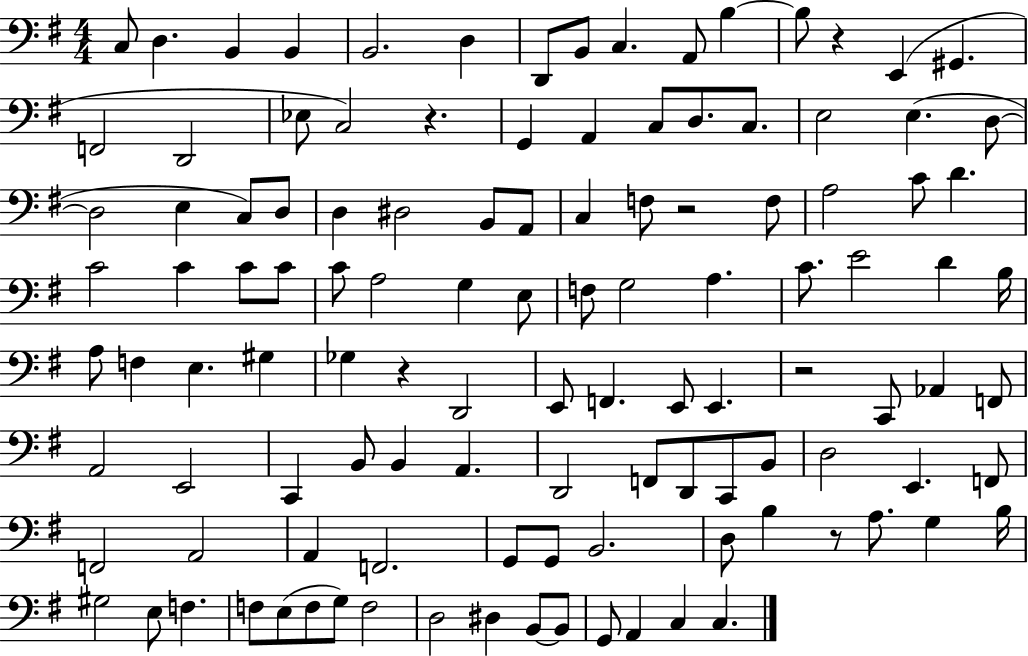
{
  \clef bass
  \numericTimeSignature
  \time 4/4
  \key g \major
  c8 d4. b,4 b,4 | b,2. d4 | d,8 b,8 c4. a,8 b4~ | b8 r4 e,4( gis,4. | \break f,2 d,2 | ees8 c2) r4. | g,4 a,4 c8 d8. c8. | e2 e4.( d8~ | \break d2 e4 c8) d8 | d4 dis2 b,8 a,8 | c4 f8 r2 f8 | a2 c'8 d'4. | \break c'2 c'4 c'8 c'8 | c'8 a2 g4 e8 | f8 g2 a4. | c'8. e'2 d'4 b16 | \break a8 f4 e4. gis4 | ges4 r4 d,2 | e,8 f,4. e,8 e,4. | r2 c,8 aes,4 f,8 | \break a,2 e,2 | c,4 b,8 b,4 a,4. | d,2 f,8 d,8 c,8 b,8 | d2 e,4. f,8 | \break f,2 a,2 | a,4 f,2. | g,8 g,8 b,2. | d8 b4 r8 a8. g4 b16 | \break gis2 e8 f4. | f8 e8( f8 g8) f2 | d2 dis4 b,8~ b,8 | g,8 a,4 c4 c4. | \break \bar "|."
}